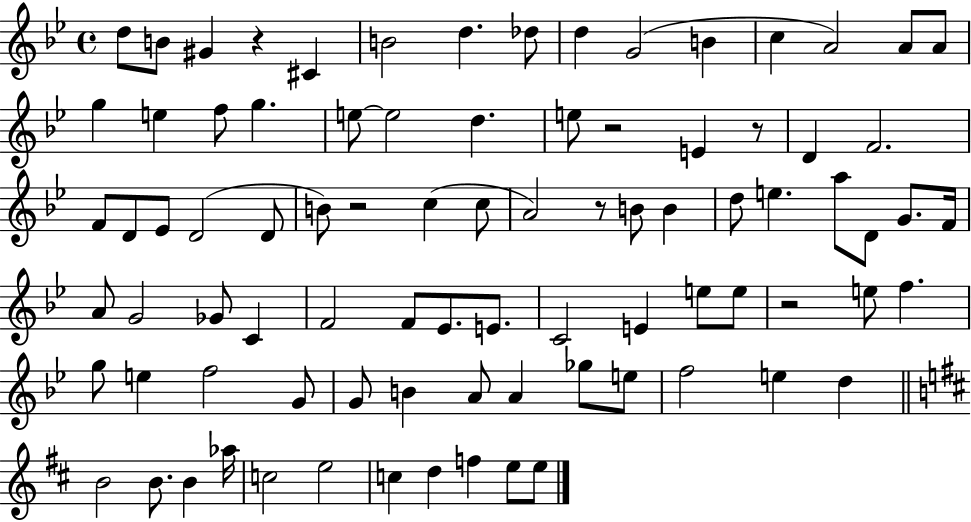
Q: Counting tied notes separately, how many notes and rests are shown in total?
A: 86